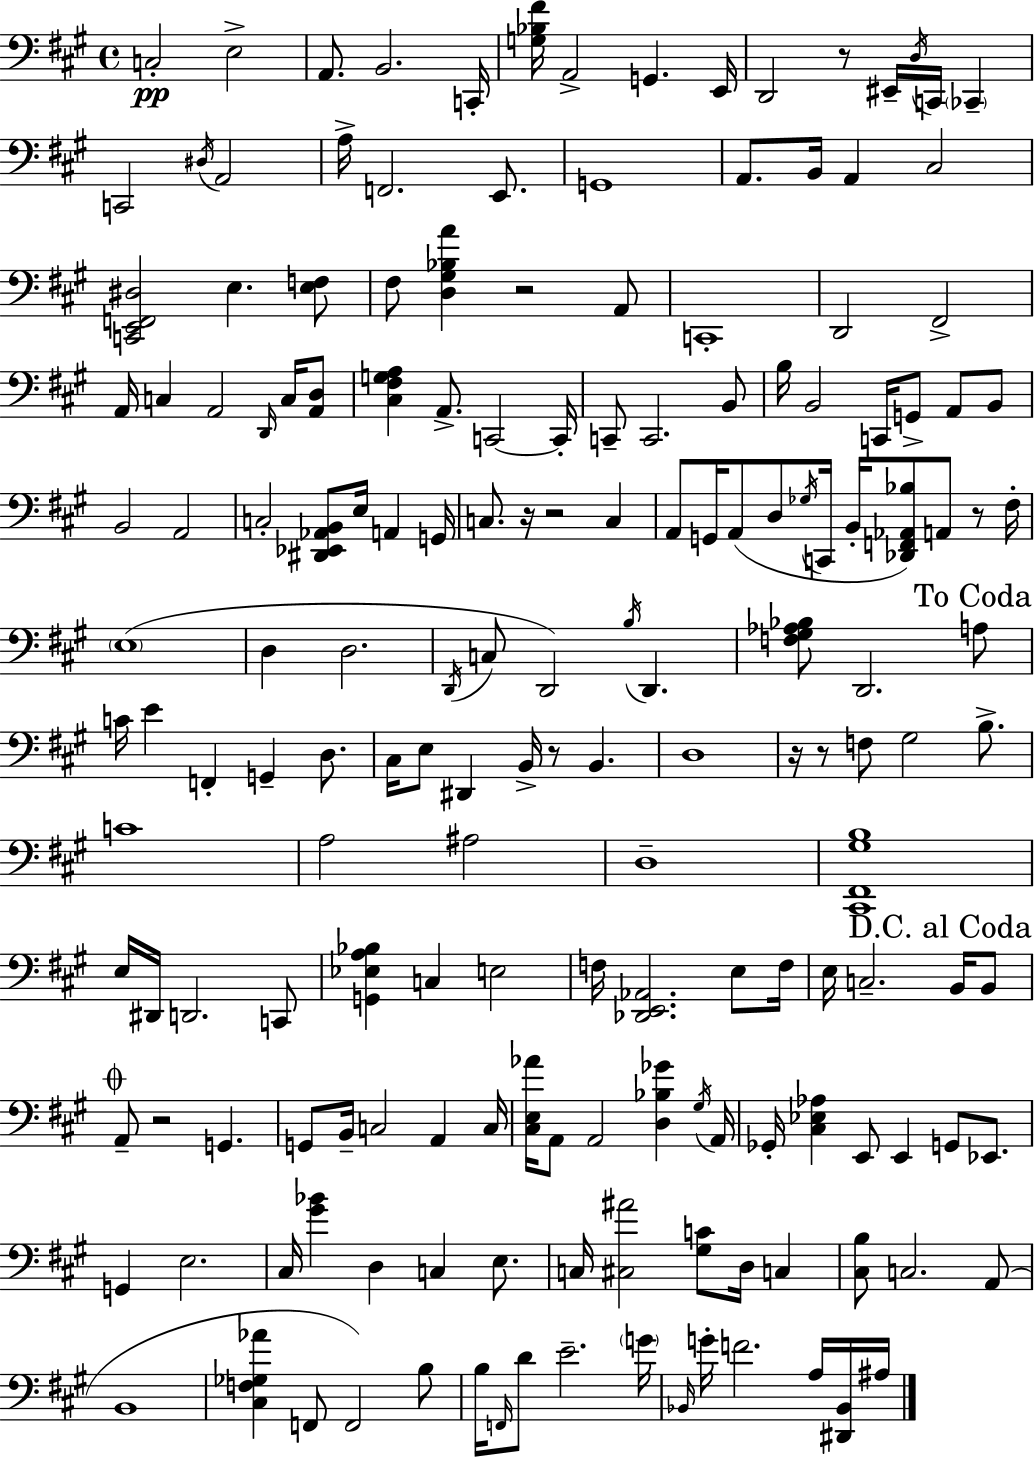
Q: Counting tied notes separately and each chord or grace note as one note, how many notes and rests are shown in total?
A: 176